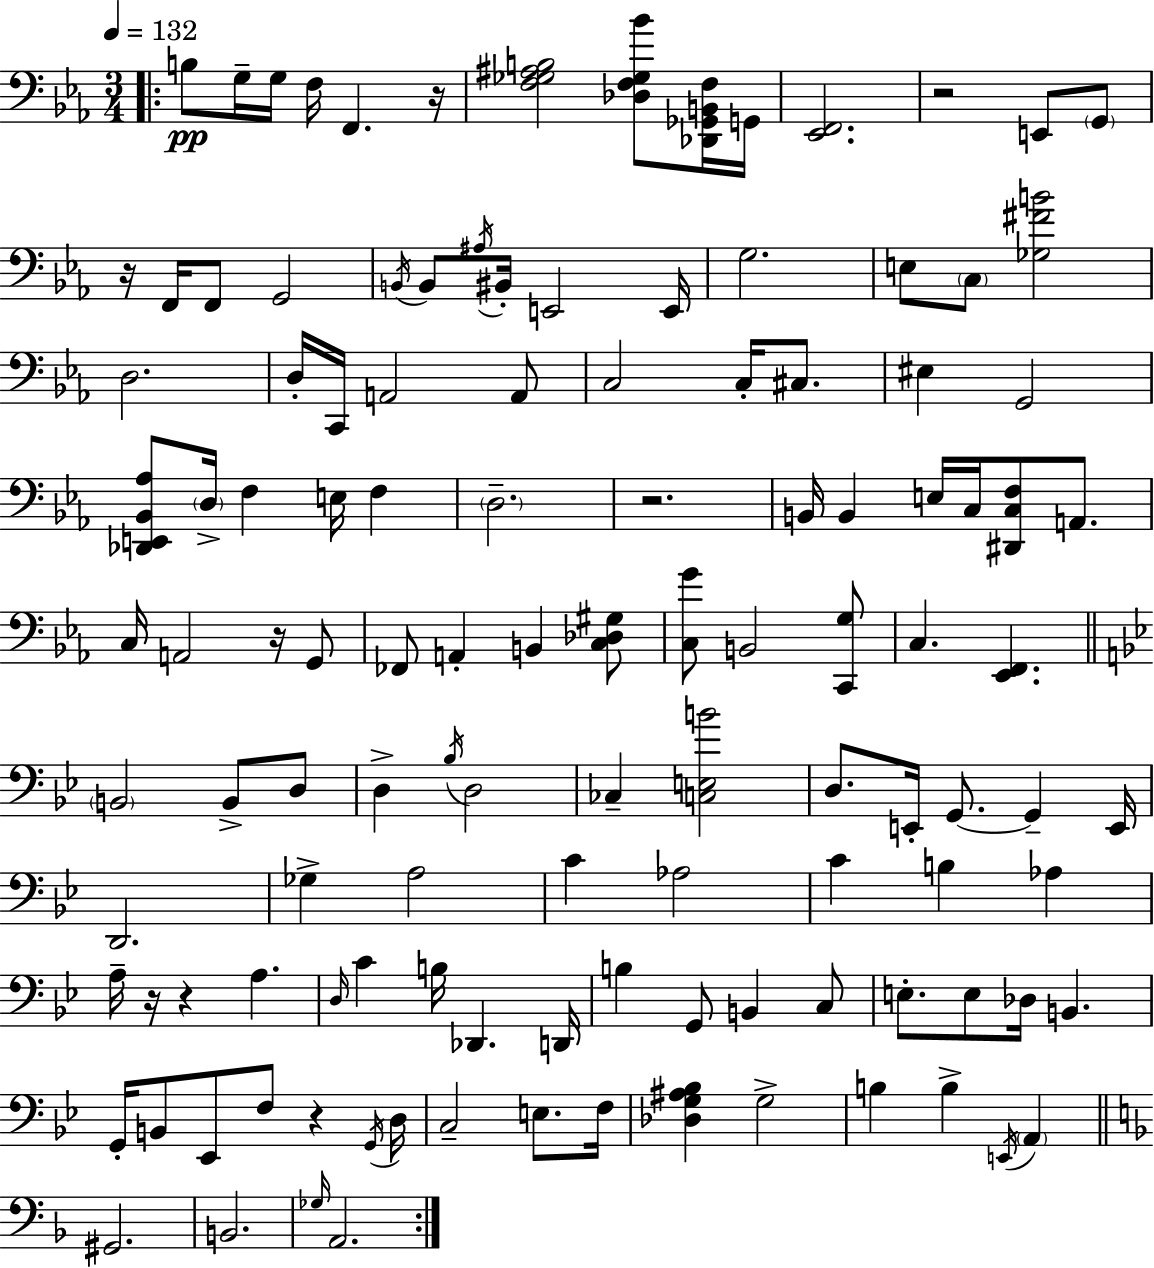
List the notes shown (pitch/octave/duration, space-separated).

B3/e G3/s G3/s F3/s F2/q. R/s [F3,Gb3,A#3,B3]/h [Db3,F3,Gb3,Bb4]/e [Db2,Gb2,B2,F3]/s G2/s [Eb2,F2]/h. R/h E2/e G2/e R/s F2/s F2/e G2/h {B2/s} B2/e {A#3/s} B#2/s E2/h E2/s G3/h. E3/e C3/e [Gb3,F#4,B4]/h D3/h. D3/s C2/s A2/h A2/e C3/h C3/s C#3/e. E#3/q G2/h [Db2,E2,Bb2,Ab3]/e D3/s F3/q E3/s F3/q D3/h. R/h. B2/s B2/q E3/s C3/s [D#2,C3,F3]/e A2/e. C3/s A2/h R/s G2/e Fb2/e A2/q B2/q [C3,Db3,G#3]/e [C3,G4]/e B2/h [C2,G3]/e C3/q. [Eb2,F2]/q. B2/h B2/e D3/e D3/q {Bb3/s} D3/h Cb3/q [C3,E3,B4]/h D3/e. E2/s G2/e. G2/q E2/s D2/h. Gb3/q A3/h C4/q Ab3/h C4/q B3/q Ab3/q A3/s R/s R/q A3/q. {D3/s} C4/q B3/s Db2/q. D2/s B3/q G2/e B2/q C3/e E3/e. E3/e Db3/s B2/q. G2/s B2/e Eb2/e F3/e R/q {G2/s} D3/s C3/h E3/e. F3/s [Db3,G3,A#3,Bb3]/q G3/h B3/q B3/q {E2/s} A2/q G#2/h. B2/h. {Gb3/s} A2/h.